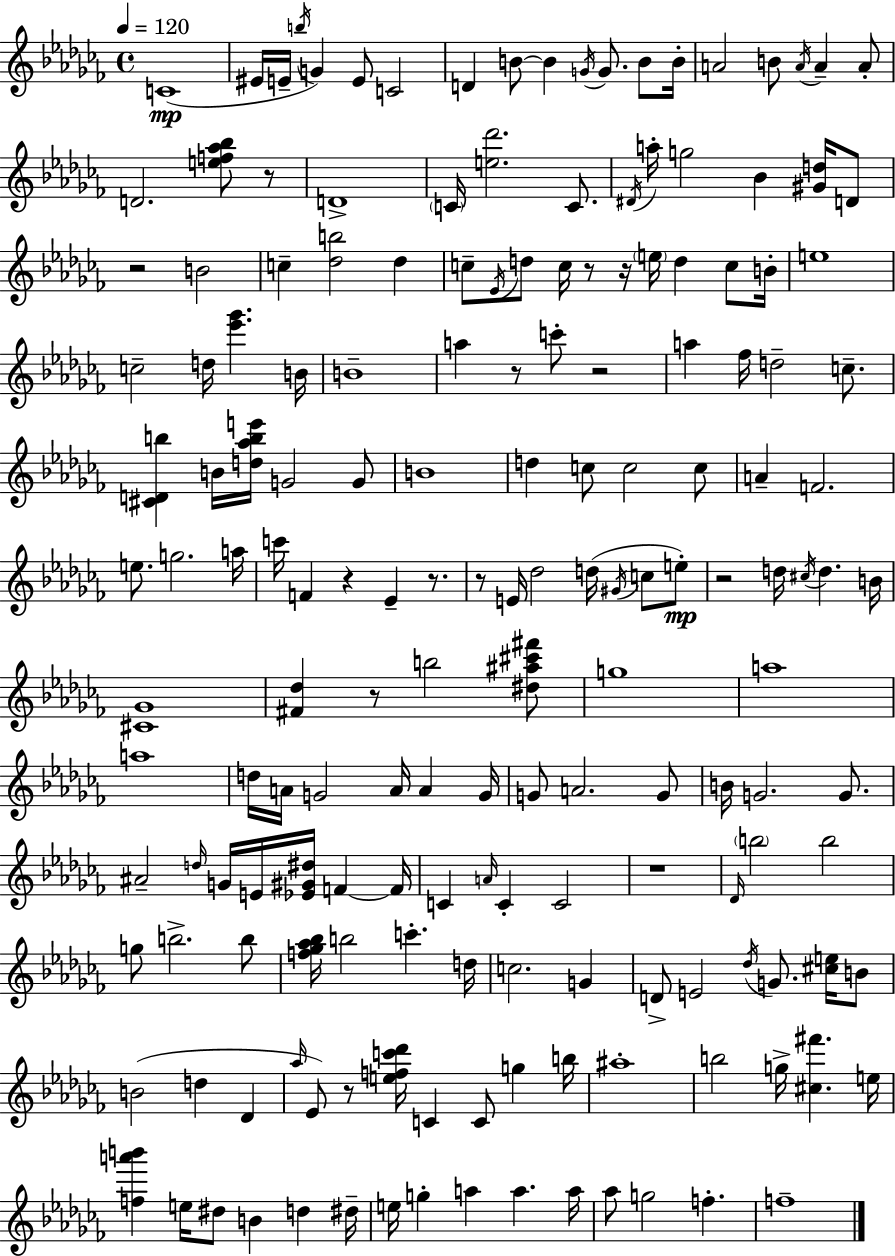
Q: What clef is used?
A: treble